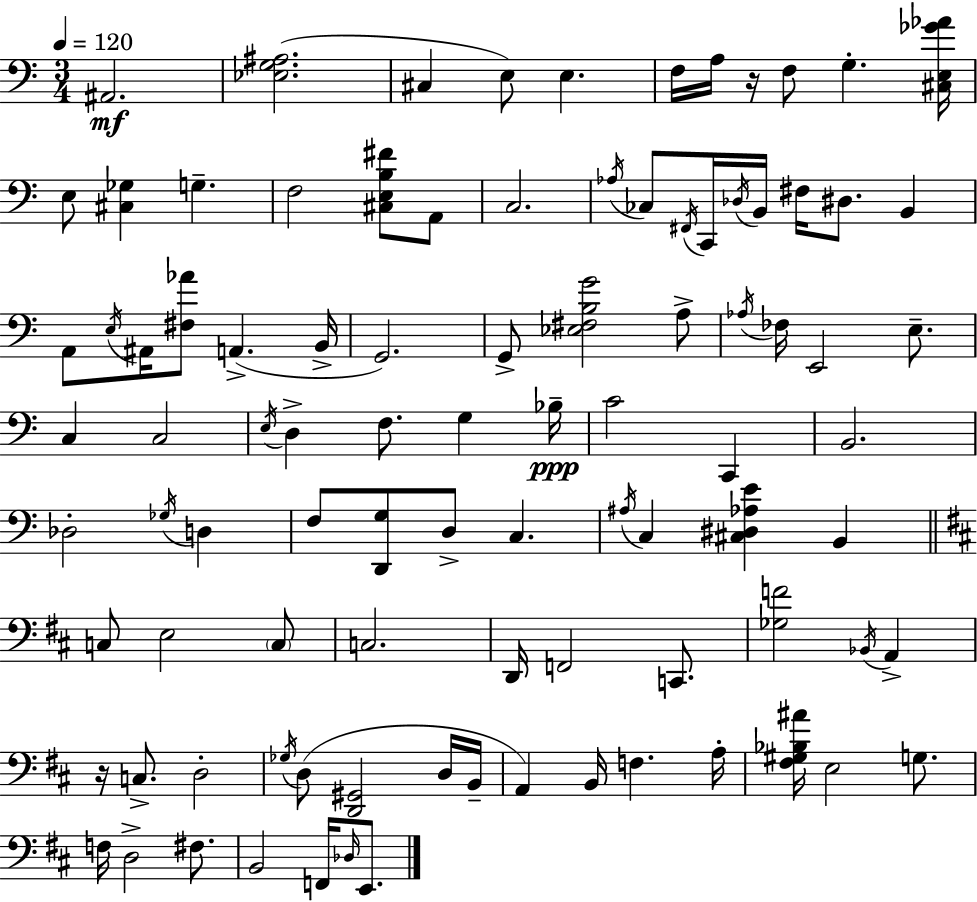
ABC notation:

X:1
T:
M:3/4
L:1/8
Q:1/4=120
K:Am clef=bass
!mf!^A,,6 | ([_E,G,^A,]6 | ^C,2 E,) E,3 | F,/2 A,/2 z/2 F, .G,3 [^C,E,_G_A]/2 |
E, [^C,_G,]2 !tenuto!=G,3 | F,4 [^C,E,B,^F] A,, | C,6 | {/_A,/2} _C, {/^F,,/2} =C,,/2 {/_D,/2} B,,/2 ^F,/2 ^D,3/2 B,,2 |
A,, {/E,/2} ^A,,/2 [^F,_A] (!accent!=A,,3 !accent!B,,/2 | G,,6) | !accent!G,, [_E,^F,B,G]4 !accent!A, | {/_A,/2} _F,/2 E,,4 !tenuto!E,3/2 |
C,2 C,4 | {/E,/2} !accent!D,2 F,3/2 G,2 !ppp!!tenuto!_B,/2 | C4 C,,2 | B,,6 |
._D,4 {/_G,/2} =D,2 | F, [D,,G,] !accent!D, C,3 | {/^A,/2} C,2 [^C,^D,_A,E]2 B,,2 ||
K:D clef=bass
=C, E,4 =C, | =C,6 | D,,/2 =F,,4 =C,,3/2 | [_G,=F]4 {/_B,,/2} !accent!A,,2 |
z/2 !accent!=C,3/2 .D,4 | {/_G,/2} (D, [D,,^G,,]4 D,/2 !tenuto!B,,/2 | A,,2) B,,/2 =F,3 .A,/2 | [F,^G,_B,^A]/2 E,4 =G,3/2 |
=F,/2 !accent!D,4 ^F,3/2 | B,,4 =F,,/2 {_D,/2} E,,3/2 |]